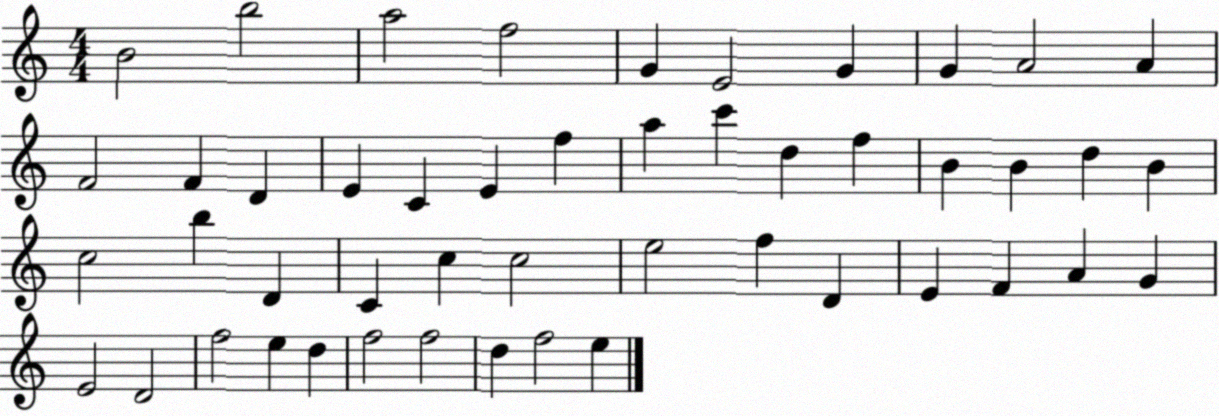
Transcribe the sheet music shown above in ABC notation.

X:1
T:
M:4/4
L:1/8
K:C
B4 b4 | a4 f4 | G2 E4 G2 | G2 A4 A2 |
F4 F2 D2 | E2 C2 E2 f2 | a2 c'2 d2 f2 | B2 B2 d2 B2 |
c4 b2 D2 | C2 c2 c4 | e4 f2 D2 | E2 F2 A2 G2 |
E4 D4 | f4 e2 d2 | f4 f4 | d2 f4 e2 |]